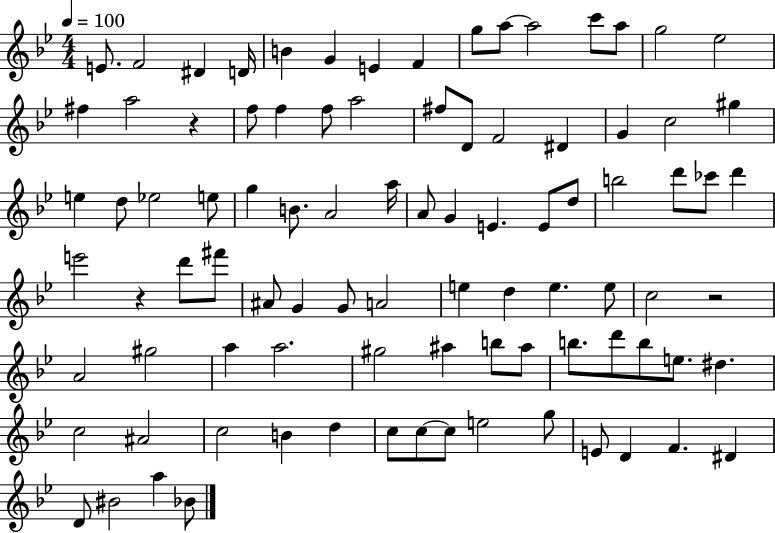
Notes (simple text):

E4/e. F4/h D#4/q D4/s B4/q G4/q E4/q F4/q G5/e A5/e A5/h C6/e A5/e G5/h Eb5/h F#5/q A5/h R/q F5/e F5/q F5/e A5/h F#5/e D4/e F4/h D#4/q G4/q C5/h G#5/q E5/q D5/e Eb5/h E5/e G5/q B4/e. A4/h A5/s A4/e G4/q E4/q. E4/e D5/e B5/h D6/e Cb6/e D6/q E6/h R/q D6/e F#6/e A#4/e G4/q G4/e A4/h E5/q D5/q E5/q. E5/e C5/h R/h A4/h G#5/h A5/q A5/h. G#5/h A#5/q B5/e A#5/e B5/e. D6/e B5/e E5/e. D#5/q. C5/h A#4/h C5/h B4/q D5/q C5/e C5/e C5/e E5/h G5/e E4/e D4/q F4/q. D#4/q D4/e B#4/h A5/q Bb4/e